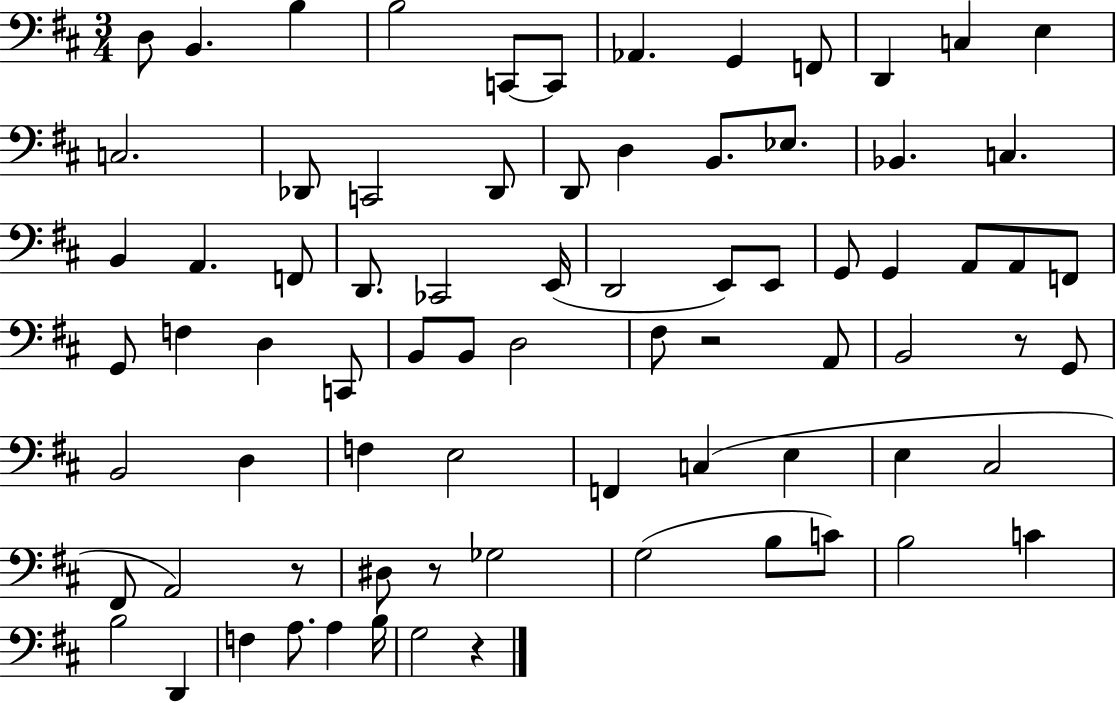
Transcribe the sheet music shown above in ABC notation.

X:1
T:
M:3/4
L:1/8
K:D clef=bass
D, B,,3 B,2 | B,4 =C,,- =C,, | _A,,3 G,,2 =F,, | D,,2 =C,2 E,2 |
=C,6 | _D,, =C,,4 _D,, | D,, D,2 B,,3/2 _E,3/2 | _B,,3 =C,3 |
B,,2 A,,3 =F,, | D,,3/2 _C,,4 (E,,/2 | D,,4 E,,) E,, | G,, G,,2 A,, A,, =F,, |
G,, =F,2 D,2 =C,, | B,, B,, D,4 | F, z4 A,, | B,,4 z G,, |
B,,4 D,2 | =F,2 E,4 | =F,,2 (=C,2 E,2 | E,2 C,4 |
F,, A,,4) z | ^D, z _G,4 | (G,4 B, =C) | B,4 =C2 |
B,4 D,,2 | =F,2 A,3/2 A,2 B,/2 | G,4 z2 |]